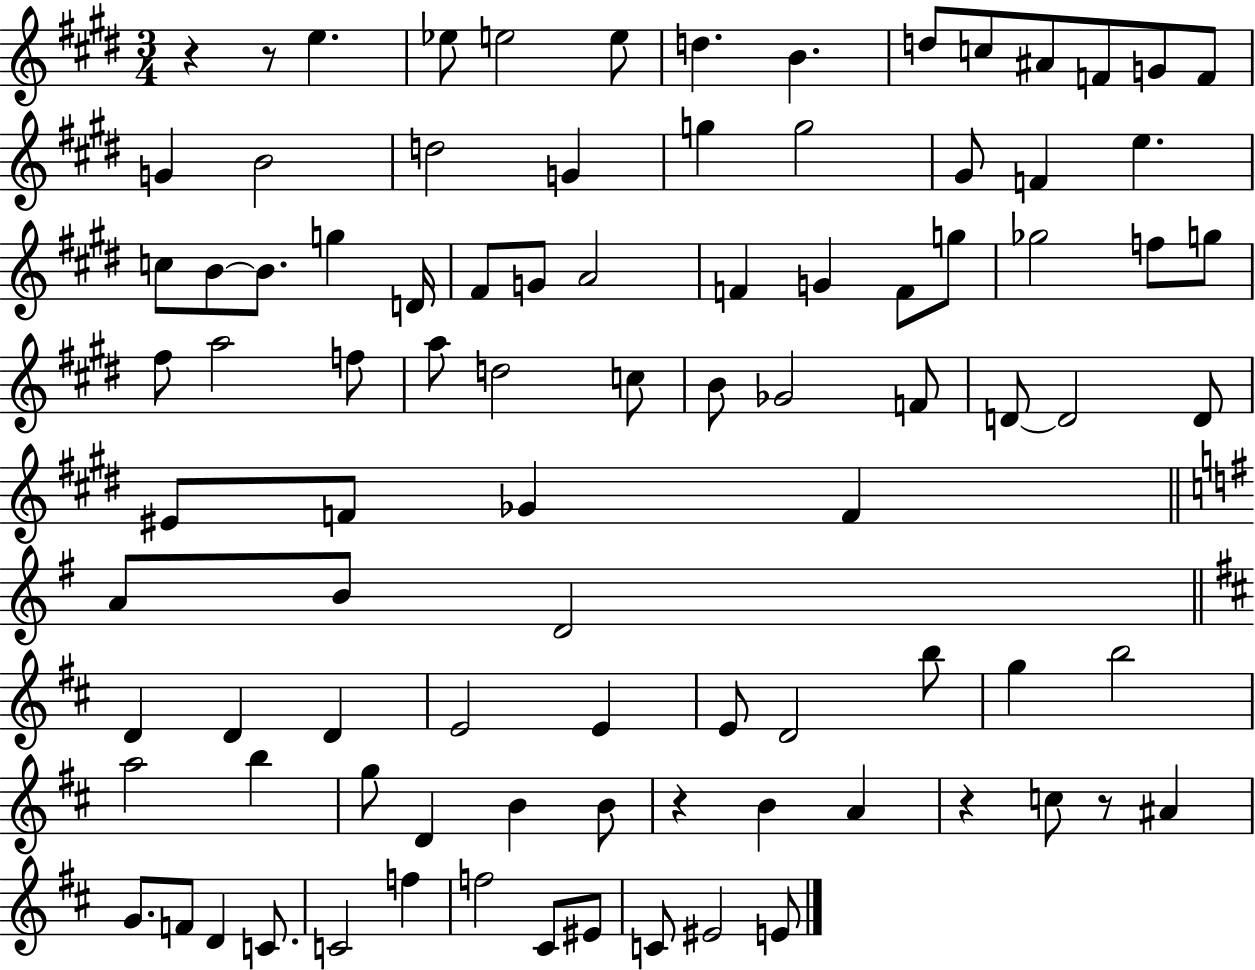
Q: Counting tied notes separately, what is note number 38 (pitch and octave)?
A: A5